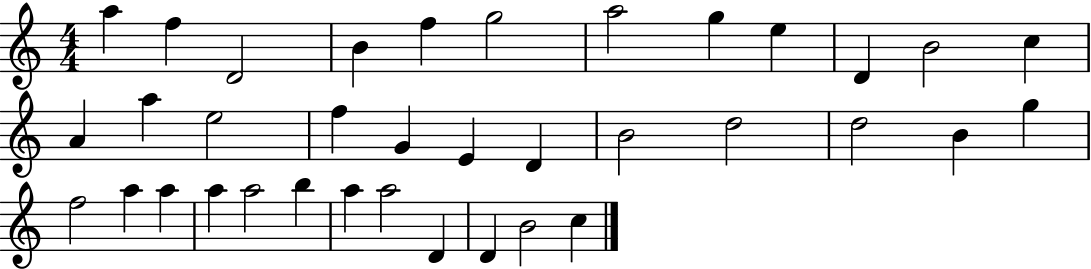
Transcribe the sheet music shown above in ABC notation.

X:1
T:
M:4/4
L:1/8
K:C
a2 f2 D4 | B2 f2 g4 | a4 g2 e2 | D2 B4 c2 |
A2 a2 e4 | f2 G2 E2 D2 | B4 d4 | d4 B2 g2 |
f4 a2 a2 | a2 a4 b2 | a2 a4 D2 | D2 B4 c2 |]